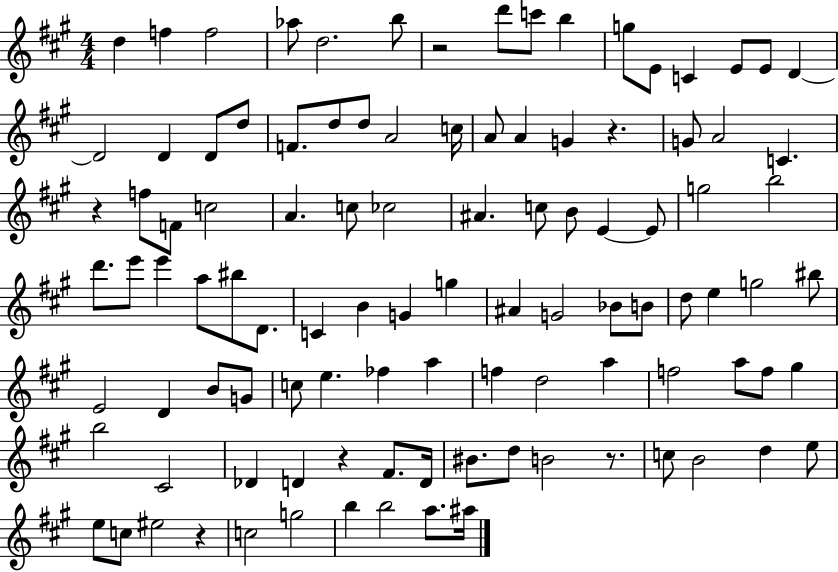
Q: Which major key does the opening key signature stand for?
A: A major